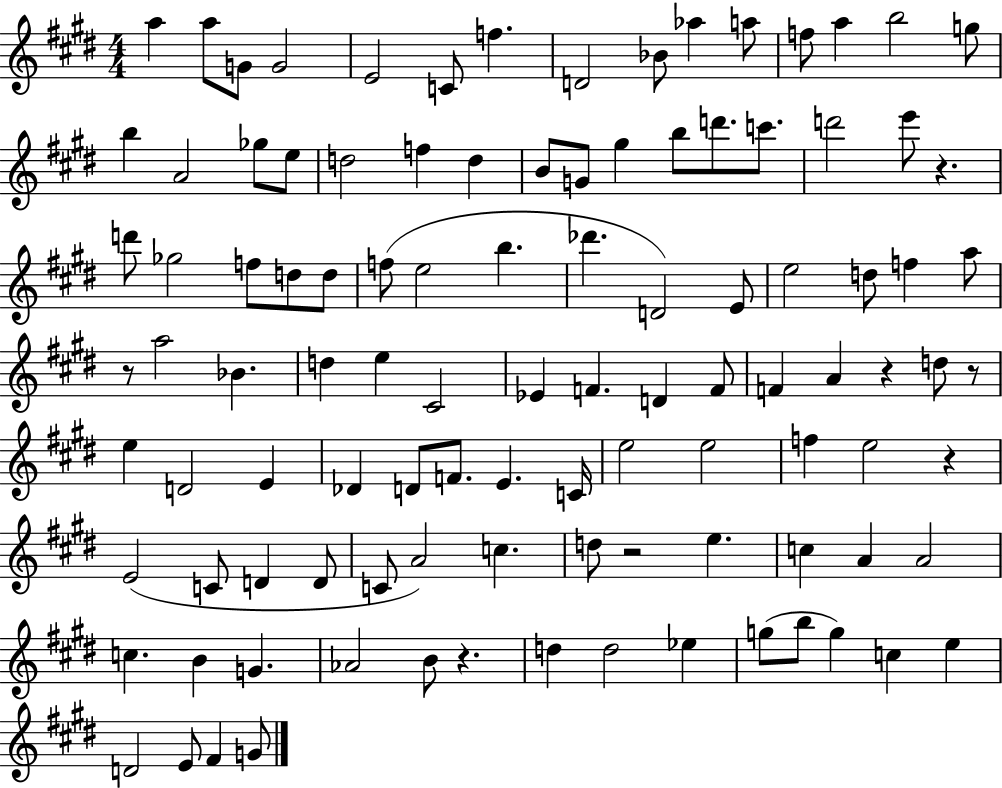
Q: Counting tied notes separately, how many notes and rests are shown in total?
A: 105